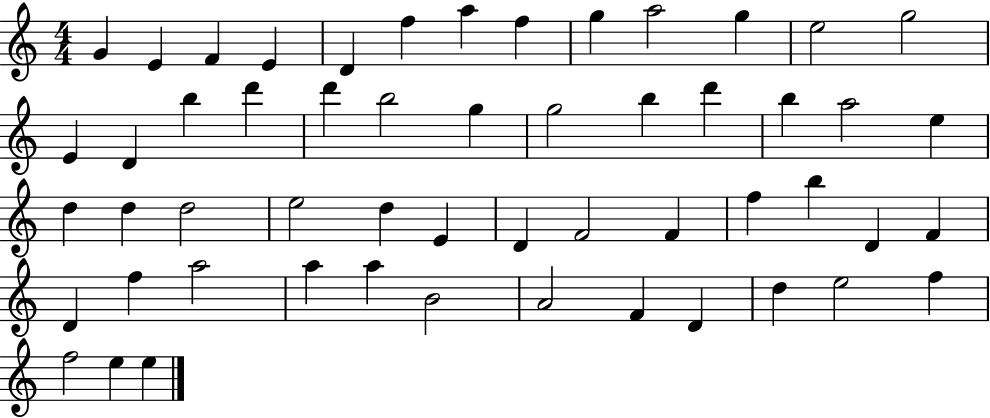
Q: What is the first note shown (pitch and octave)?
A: G4